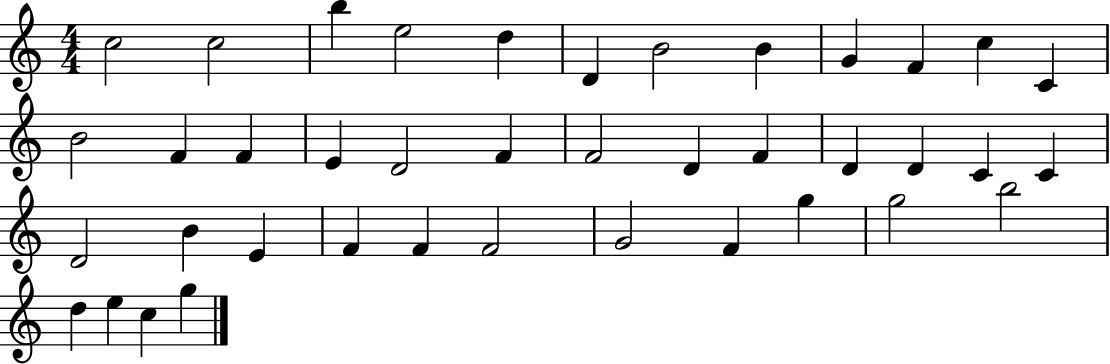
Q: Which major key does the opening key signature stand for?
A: C major